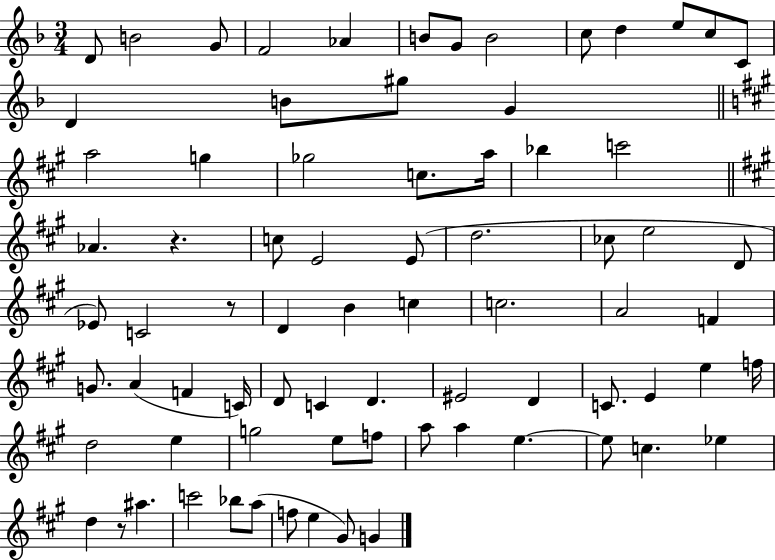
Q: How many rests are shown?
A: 3